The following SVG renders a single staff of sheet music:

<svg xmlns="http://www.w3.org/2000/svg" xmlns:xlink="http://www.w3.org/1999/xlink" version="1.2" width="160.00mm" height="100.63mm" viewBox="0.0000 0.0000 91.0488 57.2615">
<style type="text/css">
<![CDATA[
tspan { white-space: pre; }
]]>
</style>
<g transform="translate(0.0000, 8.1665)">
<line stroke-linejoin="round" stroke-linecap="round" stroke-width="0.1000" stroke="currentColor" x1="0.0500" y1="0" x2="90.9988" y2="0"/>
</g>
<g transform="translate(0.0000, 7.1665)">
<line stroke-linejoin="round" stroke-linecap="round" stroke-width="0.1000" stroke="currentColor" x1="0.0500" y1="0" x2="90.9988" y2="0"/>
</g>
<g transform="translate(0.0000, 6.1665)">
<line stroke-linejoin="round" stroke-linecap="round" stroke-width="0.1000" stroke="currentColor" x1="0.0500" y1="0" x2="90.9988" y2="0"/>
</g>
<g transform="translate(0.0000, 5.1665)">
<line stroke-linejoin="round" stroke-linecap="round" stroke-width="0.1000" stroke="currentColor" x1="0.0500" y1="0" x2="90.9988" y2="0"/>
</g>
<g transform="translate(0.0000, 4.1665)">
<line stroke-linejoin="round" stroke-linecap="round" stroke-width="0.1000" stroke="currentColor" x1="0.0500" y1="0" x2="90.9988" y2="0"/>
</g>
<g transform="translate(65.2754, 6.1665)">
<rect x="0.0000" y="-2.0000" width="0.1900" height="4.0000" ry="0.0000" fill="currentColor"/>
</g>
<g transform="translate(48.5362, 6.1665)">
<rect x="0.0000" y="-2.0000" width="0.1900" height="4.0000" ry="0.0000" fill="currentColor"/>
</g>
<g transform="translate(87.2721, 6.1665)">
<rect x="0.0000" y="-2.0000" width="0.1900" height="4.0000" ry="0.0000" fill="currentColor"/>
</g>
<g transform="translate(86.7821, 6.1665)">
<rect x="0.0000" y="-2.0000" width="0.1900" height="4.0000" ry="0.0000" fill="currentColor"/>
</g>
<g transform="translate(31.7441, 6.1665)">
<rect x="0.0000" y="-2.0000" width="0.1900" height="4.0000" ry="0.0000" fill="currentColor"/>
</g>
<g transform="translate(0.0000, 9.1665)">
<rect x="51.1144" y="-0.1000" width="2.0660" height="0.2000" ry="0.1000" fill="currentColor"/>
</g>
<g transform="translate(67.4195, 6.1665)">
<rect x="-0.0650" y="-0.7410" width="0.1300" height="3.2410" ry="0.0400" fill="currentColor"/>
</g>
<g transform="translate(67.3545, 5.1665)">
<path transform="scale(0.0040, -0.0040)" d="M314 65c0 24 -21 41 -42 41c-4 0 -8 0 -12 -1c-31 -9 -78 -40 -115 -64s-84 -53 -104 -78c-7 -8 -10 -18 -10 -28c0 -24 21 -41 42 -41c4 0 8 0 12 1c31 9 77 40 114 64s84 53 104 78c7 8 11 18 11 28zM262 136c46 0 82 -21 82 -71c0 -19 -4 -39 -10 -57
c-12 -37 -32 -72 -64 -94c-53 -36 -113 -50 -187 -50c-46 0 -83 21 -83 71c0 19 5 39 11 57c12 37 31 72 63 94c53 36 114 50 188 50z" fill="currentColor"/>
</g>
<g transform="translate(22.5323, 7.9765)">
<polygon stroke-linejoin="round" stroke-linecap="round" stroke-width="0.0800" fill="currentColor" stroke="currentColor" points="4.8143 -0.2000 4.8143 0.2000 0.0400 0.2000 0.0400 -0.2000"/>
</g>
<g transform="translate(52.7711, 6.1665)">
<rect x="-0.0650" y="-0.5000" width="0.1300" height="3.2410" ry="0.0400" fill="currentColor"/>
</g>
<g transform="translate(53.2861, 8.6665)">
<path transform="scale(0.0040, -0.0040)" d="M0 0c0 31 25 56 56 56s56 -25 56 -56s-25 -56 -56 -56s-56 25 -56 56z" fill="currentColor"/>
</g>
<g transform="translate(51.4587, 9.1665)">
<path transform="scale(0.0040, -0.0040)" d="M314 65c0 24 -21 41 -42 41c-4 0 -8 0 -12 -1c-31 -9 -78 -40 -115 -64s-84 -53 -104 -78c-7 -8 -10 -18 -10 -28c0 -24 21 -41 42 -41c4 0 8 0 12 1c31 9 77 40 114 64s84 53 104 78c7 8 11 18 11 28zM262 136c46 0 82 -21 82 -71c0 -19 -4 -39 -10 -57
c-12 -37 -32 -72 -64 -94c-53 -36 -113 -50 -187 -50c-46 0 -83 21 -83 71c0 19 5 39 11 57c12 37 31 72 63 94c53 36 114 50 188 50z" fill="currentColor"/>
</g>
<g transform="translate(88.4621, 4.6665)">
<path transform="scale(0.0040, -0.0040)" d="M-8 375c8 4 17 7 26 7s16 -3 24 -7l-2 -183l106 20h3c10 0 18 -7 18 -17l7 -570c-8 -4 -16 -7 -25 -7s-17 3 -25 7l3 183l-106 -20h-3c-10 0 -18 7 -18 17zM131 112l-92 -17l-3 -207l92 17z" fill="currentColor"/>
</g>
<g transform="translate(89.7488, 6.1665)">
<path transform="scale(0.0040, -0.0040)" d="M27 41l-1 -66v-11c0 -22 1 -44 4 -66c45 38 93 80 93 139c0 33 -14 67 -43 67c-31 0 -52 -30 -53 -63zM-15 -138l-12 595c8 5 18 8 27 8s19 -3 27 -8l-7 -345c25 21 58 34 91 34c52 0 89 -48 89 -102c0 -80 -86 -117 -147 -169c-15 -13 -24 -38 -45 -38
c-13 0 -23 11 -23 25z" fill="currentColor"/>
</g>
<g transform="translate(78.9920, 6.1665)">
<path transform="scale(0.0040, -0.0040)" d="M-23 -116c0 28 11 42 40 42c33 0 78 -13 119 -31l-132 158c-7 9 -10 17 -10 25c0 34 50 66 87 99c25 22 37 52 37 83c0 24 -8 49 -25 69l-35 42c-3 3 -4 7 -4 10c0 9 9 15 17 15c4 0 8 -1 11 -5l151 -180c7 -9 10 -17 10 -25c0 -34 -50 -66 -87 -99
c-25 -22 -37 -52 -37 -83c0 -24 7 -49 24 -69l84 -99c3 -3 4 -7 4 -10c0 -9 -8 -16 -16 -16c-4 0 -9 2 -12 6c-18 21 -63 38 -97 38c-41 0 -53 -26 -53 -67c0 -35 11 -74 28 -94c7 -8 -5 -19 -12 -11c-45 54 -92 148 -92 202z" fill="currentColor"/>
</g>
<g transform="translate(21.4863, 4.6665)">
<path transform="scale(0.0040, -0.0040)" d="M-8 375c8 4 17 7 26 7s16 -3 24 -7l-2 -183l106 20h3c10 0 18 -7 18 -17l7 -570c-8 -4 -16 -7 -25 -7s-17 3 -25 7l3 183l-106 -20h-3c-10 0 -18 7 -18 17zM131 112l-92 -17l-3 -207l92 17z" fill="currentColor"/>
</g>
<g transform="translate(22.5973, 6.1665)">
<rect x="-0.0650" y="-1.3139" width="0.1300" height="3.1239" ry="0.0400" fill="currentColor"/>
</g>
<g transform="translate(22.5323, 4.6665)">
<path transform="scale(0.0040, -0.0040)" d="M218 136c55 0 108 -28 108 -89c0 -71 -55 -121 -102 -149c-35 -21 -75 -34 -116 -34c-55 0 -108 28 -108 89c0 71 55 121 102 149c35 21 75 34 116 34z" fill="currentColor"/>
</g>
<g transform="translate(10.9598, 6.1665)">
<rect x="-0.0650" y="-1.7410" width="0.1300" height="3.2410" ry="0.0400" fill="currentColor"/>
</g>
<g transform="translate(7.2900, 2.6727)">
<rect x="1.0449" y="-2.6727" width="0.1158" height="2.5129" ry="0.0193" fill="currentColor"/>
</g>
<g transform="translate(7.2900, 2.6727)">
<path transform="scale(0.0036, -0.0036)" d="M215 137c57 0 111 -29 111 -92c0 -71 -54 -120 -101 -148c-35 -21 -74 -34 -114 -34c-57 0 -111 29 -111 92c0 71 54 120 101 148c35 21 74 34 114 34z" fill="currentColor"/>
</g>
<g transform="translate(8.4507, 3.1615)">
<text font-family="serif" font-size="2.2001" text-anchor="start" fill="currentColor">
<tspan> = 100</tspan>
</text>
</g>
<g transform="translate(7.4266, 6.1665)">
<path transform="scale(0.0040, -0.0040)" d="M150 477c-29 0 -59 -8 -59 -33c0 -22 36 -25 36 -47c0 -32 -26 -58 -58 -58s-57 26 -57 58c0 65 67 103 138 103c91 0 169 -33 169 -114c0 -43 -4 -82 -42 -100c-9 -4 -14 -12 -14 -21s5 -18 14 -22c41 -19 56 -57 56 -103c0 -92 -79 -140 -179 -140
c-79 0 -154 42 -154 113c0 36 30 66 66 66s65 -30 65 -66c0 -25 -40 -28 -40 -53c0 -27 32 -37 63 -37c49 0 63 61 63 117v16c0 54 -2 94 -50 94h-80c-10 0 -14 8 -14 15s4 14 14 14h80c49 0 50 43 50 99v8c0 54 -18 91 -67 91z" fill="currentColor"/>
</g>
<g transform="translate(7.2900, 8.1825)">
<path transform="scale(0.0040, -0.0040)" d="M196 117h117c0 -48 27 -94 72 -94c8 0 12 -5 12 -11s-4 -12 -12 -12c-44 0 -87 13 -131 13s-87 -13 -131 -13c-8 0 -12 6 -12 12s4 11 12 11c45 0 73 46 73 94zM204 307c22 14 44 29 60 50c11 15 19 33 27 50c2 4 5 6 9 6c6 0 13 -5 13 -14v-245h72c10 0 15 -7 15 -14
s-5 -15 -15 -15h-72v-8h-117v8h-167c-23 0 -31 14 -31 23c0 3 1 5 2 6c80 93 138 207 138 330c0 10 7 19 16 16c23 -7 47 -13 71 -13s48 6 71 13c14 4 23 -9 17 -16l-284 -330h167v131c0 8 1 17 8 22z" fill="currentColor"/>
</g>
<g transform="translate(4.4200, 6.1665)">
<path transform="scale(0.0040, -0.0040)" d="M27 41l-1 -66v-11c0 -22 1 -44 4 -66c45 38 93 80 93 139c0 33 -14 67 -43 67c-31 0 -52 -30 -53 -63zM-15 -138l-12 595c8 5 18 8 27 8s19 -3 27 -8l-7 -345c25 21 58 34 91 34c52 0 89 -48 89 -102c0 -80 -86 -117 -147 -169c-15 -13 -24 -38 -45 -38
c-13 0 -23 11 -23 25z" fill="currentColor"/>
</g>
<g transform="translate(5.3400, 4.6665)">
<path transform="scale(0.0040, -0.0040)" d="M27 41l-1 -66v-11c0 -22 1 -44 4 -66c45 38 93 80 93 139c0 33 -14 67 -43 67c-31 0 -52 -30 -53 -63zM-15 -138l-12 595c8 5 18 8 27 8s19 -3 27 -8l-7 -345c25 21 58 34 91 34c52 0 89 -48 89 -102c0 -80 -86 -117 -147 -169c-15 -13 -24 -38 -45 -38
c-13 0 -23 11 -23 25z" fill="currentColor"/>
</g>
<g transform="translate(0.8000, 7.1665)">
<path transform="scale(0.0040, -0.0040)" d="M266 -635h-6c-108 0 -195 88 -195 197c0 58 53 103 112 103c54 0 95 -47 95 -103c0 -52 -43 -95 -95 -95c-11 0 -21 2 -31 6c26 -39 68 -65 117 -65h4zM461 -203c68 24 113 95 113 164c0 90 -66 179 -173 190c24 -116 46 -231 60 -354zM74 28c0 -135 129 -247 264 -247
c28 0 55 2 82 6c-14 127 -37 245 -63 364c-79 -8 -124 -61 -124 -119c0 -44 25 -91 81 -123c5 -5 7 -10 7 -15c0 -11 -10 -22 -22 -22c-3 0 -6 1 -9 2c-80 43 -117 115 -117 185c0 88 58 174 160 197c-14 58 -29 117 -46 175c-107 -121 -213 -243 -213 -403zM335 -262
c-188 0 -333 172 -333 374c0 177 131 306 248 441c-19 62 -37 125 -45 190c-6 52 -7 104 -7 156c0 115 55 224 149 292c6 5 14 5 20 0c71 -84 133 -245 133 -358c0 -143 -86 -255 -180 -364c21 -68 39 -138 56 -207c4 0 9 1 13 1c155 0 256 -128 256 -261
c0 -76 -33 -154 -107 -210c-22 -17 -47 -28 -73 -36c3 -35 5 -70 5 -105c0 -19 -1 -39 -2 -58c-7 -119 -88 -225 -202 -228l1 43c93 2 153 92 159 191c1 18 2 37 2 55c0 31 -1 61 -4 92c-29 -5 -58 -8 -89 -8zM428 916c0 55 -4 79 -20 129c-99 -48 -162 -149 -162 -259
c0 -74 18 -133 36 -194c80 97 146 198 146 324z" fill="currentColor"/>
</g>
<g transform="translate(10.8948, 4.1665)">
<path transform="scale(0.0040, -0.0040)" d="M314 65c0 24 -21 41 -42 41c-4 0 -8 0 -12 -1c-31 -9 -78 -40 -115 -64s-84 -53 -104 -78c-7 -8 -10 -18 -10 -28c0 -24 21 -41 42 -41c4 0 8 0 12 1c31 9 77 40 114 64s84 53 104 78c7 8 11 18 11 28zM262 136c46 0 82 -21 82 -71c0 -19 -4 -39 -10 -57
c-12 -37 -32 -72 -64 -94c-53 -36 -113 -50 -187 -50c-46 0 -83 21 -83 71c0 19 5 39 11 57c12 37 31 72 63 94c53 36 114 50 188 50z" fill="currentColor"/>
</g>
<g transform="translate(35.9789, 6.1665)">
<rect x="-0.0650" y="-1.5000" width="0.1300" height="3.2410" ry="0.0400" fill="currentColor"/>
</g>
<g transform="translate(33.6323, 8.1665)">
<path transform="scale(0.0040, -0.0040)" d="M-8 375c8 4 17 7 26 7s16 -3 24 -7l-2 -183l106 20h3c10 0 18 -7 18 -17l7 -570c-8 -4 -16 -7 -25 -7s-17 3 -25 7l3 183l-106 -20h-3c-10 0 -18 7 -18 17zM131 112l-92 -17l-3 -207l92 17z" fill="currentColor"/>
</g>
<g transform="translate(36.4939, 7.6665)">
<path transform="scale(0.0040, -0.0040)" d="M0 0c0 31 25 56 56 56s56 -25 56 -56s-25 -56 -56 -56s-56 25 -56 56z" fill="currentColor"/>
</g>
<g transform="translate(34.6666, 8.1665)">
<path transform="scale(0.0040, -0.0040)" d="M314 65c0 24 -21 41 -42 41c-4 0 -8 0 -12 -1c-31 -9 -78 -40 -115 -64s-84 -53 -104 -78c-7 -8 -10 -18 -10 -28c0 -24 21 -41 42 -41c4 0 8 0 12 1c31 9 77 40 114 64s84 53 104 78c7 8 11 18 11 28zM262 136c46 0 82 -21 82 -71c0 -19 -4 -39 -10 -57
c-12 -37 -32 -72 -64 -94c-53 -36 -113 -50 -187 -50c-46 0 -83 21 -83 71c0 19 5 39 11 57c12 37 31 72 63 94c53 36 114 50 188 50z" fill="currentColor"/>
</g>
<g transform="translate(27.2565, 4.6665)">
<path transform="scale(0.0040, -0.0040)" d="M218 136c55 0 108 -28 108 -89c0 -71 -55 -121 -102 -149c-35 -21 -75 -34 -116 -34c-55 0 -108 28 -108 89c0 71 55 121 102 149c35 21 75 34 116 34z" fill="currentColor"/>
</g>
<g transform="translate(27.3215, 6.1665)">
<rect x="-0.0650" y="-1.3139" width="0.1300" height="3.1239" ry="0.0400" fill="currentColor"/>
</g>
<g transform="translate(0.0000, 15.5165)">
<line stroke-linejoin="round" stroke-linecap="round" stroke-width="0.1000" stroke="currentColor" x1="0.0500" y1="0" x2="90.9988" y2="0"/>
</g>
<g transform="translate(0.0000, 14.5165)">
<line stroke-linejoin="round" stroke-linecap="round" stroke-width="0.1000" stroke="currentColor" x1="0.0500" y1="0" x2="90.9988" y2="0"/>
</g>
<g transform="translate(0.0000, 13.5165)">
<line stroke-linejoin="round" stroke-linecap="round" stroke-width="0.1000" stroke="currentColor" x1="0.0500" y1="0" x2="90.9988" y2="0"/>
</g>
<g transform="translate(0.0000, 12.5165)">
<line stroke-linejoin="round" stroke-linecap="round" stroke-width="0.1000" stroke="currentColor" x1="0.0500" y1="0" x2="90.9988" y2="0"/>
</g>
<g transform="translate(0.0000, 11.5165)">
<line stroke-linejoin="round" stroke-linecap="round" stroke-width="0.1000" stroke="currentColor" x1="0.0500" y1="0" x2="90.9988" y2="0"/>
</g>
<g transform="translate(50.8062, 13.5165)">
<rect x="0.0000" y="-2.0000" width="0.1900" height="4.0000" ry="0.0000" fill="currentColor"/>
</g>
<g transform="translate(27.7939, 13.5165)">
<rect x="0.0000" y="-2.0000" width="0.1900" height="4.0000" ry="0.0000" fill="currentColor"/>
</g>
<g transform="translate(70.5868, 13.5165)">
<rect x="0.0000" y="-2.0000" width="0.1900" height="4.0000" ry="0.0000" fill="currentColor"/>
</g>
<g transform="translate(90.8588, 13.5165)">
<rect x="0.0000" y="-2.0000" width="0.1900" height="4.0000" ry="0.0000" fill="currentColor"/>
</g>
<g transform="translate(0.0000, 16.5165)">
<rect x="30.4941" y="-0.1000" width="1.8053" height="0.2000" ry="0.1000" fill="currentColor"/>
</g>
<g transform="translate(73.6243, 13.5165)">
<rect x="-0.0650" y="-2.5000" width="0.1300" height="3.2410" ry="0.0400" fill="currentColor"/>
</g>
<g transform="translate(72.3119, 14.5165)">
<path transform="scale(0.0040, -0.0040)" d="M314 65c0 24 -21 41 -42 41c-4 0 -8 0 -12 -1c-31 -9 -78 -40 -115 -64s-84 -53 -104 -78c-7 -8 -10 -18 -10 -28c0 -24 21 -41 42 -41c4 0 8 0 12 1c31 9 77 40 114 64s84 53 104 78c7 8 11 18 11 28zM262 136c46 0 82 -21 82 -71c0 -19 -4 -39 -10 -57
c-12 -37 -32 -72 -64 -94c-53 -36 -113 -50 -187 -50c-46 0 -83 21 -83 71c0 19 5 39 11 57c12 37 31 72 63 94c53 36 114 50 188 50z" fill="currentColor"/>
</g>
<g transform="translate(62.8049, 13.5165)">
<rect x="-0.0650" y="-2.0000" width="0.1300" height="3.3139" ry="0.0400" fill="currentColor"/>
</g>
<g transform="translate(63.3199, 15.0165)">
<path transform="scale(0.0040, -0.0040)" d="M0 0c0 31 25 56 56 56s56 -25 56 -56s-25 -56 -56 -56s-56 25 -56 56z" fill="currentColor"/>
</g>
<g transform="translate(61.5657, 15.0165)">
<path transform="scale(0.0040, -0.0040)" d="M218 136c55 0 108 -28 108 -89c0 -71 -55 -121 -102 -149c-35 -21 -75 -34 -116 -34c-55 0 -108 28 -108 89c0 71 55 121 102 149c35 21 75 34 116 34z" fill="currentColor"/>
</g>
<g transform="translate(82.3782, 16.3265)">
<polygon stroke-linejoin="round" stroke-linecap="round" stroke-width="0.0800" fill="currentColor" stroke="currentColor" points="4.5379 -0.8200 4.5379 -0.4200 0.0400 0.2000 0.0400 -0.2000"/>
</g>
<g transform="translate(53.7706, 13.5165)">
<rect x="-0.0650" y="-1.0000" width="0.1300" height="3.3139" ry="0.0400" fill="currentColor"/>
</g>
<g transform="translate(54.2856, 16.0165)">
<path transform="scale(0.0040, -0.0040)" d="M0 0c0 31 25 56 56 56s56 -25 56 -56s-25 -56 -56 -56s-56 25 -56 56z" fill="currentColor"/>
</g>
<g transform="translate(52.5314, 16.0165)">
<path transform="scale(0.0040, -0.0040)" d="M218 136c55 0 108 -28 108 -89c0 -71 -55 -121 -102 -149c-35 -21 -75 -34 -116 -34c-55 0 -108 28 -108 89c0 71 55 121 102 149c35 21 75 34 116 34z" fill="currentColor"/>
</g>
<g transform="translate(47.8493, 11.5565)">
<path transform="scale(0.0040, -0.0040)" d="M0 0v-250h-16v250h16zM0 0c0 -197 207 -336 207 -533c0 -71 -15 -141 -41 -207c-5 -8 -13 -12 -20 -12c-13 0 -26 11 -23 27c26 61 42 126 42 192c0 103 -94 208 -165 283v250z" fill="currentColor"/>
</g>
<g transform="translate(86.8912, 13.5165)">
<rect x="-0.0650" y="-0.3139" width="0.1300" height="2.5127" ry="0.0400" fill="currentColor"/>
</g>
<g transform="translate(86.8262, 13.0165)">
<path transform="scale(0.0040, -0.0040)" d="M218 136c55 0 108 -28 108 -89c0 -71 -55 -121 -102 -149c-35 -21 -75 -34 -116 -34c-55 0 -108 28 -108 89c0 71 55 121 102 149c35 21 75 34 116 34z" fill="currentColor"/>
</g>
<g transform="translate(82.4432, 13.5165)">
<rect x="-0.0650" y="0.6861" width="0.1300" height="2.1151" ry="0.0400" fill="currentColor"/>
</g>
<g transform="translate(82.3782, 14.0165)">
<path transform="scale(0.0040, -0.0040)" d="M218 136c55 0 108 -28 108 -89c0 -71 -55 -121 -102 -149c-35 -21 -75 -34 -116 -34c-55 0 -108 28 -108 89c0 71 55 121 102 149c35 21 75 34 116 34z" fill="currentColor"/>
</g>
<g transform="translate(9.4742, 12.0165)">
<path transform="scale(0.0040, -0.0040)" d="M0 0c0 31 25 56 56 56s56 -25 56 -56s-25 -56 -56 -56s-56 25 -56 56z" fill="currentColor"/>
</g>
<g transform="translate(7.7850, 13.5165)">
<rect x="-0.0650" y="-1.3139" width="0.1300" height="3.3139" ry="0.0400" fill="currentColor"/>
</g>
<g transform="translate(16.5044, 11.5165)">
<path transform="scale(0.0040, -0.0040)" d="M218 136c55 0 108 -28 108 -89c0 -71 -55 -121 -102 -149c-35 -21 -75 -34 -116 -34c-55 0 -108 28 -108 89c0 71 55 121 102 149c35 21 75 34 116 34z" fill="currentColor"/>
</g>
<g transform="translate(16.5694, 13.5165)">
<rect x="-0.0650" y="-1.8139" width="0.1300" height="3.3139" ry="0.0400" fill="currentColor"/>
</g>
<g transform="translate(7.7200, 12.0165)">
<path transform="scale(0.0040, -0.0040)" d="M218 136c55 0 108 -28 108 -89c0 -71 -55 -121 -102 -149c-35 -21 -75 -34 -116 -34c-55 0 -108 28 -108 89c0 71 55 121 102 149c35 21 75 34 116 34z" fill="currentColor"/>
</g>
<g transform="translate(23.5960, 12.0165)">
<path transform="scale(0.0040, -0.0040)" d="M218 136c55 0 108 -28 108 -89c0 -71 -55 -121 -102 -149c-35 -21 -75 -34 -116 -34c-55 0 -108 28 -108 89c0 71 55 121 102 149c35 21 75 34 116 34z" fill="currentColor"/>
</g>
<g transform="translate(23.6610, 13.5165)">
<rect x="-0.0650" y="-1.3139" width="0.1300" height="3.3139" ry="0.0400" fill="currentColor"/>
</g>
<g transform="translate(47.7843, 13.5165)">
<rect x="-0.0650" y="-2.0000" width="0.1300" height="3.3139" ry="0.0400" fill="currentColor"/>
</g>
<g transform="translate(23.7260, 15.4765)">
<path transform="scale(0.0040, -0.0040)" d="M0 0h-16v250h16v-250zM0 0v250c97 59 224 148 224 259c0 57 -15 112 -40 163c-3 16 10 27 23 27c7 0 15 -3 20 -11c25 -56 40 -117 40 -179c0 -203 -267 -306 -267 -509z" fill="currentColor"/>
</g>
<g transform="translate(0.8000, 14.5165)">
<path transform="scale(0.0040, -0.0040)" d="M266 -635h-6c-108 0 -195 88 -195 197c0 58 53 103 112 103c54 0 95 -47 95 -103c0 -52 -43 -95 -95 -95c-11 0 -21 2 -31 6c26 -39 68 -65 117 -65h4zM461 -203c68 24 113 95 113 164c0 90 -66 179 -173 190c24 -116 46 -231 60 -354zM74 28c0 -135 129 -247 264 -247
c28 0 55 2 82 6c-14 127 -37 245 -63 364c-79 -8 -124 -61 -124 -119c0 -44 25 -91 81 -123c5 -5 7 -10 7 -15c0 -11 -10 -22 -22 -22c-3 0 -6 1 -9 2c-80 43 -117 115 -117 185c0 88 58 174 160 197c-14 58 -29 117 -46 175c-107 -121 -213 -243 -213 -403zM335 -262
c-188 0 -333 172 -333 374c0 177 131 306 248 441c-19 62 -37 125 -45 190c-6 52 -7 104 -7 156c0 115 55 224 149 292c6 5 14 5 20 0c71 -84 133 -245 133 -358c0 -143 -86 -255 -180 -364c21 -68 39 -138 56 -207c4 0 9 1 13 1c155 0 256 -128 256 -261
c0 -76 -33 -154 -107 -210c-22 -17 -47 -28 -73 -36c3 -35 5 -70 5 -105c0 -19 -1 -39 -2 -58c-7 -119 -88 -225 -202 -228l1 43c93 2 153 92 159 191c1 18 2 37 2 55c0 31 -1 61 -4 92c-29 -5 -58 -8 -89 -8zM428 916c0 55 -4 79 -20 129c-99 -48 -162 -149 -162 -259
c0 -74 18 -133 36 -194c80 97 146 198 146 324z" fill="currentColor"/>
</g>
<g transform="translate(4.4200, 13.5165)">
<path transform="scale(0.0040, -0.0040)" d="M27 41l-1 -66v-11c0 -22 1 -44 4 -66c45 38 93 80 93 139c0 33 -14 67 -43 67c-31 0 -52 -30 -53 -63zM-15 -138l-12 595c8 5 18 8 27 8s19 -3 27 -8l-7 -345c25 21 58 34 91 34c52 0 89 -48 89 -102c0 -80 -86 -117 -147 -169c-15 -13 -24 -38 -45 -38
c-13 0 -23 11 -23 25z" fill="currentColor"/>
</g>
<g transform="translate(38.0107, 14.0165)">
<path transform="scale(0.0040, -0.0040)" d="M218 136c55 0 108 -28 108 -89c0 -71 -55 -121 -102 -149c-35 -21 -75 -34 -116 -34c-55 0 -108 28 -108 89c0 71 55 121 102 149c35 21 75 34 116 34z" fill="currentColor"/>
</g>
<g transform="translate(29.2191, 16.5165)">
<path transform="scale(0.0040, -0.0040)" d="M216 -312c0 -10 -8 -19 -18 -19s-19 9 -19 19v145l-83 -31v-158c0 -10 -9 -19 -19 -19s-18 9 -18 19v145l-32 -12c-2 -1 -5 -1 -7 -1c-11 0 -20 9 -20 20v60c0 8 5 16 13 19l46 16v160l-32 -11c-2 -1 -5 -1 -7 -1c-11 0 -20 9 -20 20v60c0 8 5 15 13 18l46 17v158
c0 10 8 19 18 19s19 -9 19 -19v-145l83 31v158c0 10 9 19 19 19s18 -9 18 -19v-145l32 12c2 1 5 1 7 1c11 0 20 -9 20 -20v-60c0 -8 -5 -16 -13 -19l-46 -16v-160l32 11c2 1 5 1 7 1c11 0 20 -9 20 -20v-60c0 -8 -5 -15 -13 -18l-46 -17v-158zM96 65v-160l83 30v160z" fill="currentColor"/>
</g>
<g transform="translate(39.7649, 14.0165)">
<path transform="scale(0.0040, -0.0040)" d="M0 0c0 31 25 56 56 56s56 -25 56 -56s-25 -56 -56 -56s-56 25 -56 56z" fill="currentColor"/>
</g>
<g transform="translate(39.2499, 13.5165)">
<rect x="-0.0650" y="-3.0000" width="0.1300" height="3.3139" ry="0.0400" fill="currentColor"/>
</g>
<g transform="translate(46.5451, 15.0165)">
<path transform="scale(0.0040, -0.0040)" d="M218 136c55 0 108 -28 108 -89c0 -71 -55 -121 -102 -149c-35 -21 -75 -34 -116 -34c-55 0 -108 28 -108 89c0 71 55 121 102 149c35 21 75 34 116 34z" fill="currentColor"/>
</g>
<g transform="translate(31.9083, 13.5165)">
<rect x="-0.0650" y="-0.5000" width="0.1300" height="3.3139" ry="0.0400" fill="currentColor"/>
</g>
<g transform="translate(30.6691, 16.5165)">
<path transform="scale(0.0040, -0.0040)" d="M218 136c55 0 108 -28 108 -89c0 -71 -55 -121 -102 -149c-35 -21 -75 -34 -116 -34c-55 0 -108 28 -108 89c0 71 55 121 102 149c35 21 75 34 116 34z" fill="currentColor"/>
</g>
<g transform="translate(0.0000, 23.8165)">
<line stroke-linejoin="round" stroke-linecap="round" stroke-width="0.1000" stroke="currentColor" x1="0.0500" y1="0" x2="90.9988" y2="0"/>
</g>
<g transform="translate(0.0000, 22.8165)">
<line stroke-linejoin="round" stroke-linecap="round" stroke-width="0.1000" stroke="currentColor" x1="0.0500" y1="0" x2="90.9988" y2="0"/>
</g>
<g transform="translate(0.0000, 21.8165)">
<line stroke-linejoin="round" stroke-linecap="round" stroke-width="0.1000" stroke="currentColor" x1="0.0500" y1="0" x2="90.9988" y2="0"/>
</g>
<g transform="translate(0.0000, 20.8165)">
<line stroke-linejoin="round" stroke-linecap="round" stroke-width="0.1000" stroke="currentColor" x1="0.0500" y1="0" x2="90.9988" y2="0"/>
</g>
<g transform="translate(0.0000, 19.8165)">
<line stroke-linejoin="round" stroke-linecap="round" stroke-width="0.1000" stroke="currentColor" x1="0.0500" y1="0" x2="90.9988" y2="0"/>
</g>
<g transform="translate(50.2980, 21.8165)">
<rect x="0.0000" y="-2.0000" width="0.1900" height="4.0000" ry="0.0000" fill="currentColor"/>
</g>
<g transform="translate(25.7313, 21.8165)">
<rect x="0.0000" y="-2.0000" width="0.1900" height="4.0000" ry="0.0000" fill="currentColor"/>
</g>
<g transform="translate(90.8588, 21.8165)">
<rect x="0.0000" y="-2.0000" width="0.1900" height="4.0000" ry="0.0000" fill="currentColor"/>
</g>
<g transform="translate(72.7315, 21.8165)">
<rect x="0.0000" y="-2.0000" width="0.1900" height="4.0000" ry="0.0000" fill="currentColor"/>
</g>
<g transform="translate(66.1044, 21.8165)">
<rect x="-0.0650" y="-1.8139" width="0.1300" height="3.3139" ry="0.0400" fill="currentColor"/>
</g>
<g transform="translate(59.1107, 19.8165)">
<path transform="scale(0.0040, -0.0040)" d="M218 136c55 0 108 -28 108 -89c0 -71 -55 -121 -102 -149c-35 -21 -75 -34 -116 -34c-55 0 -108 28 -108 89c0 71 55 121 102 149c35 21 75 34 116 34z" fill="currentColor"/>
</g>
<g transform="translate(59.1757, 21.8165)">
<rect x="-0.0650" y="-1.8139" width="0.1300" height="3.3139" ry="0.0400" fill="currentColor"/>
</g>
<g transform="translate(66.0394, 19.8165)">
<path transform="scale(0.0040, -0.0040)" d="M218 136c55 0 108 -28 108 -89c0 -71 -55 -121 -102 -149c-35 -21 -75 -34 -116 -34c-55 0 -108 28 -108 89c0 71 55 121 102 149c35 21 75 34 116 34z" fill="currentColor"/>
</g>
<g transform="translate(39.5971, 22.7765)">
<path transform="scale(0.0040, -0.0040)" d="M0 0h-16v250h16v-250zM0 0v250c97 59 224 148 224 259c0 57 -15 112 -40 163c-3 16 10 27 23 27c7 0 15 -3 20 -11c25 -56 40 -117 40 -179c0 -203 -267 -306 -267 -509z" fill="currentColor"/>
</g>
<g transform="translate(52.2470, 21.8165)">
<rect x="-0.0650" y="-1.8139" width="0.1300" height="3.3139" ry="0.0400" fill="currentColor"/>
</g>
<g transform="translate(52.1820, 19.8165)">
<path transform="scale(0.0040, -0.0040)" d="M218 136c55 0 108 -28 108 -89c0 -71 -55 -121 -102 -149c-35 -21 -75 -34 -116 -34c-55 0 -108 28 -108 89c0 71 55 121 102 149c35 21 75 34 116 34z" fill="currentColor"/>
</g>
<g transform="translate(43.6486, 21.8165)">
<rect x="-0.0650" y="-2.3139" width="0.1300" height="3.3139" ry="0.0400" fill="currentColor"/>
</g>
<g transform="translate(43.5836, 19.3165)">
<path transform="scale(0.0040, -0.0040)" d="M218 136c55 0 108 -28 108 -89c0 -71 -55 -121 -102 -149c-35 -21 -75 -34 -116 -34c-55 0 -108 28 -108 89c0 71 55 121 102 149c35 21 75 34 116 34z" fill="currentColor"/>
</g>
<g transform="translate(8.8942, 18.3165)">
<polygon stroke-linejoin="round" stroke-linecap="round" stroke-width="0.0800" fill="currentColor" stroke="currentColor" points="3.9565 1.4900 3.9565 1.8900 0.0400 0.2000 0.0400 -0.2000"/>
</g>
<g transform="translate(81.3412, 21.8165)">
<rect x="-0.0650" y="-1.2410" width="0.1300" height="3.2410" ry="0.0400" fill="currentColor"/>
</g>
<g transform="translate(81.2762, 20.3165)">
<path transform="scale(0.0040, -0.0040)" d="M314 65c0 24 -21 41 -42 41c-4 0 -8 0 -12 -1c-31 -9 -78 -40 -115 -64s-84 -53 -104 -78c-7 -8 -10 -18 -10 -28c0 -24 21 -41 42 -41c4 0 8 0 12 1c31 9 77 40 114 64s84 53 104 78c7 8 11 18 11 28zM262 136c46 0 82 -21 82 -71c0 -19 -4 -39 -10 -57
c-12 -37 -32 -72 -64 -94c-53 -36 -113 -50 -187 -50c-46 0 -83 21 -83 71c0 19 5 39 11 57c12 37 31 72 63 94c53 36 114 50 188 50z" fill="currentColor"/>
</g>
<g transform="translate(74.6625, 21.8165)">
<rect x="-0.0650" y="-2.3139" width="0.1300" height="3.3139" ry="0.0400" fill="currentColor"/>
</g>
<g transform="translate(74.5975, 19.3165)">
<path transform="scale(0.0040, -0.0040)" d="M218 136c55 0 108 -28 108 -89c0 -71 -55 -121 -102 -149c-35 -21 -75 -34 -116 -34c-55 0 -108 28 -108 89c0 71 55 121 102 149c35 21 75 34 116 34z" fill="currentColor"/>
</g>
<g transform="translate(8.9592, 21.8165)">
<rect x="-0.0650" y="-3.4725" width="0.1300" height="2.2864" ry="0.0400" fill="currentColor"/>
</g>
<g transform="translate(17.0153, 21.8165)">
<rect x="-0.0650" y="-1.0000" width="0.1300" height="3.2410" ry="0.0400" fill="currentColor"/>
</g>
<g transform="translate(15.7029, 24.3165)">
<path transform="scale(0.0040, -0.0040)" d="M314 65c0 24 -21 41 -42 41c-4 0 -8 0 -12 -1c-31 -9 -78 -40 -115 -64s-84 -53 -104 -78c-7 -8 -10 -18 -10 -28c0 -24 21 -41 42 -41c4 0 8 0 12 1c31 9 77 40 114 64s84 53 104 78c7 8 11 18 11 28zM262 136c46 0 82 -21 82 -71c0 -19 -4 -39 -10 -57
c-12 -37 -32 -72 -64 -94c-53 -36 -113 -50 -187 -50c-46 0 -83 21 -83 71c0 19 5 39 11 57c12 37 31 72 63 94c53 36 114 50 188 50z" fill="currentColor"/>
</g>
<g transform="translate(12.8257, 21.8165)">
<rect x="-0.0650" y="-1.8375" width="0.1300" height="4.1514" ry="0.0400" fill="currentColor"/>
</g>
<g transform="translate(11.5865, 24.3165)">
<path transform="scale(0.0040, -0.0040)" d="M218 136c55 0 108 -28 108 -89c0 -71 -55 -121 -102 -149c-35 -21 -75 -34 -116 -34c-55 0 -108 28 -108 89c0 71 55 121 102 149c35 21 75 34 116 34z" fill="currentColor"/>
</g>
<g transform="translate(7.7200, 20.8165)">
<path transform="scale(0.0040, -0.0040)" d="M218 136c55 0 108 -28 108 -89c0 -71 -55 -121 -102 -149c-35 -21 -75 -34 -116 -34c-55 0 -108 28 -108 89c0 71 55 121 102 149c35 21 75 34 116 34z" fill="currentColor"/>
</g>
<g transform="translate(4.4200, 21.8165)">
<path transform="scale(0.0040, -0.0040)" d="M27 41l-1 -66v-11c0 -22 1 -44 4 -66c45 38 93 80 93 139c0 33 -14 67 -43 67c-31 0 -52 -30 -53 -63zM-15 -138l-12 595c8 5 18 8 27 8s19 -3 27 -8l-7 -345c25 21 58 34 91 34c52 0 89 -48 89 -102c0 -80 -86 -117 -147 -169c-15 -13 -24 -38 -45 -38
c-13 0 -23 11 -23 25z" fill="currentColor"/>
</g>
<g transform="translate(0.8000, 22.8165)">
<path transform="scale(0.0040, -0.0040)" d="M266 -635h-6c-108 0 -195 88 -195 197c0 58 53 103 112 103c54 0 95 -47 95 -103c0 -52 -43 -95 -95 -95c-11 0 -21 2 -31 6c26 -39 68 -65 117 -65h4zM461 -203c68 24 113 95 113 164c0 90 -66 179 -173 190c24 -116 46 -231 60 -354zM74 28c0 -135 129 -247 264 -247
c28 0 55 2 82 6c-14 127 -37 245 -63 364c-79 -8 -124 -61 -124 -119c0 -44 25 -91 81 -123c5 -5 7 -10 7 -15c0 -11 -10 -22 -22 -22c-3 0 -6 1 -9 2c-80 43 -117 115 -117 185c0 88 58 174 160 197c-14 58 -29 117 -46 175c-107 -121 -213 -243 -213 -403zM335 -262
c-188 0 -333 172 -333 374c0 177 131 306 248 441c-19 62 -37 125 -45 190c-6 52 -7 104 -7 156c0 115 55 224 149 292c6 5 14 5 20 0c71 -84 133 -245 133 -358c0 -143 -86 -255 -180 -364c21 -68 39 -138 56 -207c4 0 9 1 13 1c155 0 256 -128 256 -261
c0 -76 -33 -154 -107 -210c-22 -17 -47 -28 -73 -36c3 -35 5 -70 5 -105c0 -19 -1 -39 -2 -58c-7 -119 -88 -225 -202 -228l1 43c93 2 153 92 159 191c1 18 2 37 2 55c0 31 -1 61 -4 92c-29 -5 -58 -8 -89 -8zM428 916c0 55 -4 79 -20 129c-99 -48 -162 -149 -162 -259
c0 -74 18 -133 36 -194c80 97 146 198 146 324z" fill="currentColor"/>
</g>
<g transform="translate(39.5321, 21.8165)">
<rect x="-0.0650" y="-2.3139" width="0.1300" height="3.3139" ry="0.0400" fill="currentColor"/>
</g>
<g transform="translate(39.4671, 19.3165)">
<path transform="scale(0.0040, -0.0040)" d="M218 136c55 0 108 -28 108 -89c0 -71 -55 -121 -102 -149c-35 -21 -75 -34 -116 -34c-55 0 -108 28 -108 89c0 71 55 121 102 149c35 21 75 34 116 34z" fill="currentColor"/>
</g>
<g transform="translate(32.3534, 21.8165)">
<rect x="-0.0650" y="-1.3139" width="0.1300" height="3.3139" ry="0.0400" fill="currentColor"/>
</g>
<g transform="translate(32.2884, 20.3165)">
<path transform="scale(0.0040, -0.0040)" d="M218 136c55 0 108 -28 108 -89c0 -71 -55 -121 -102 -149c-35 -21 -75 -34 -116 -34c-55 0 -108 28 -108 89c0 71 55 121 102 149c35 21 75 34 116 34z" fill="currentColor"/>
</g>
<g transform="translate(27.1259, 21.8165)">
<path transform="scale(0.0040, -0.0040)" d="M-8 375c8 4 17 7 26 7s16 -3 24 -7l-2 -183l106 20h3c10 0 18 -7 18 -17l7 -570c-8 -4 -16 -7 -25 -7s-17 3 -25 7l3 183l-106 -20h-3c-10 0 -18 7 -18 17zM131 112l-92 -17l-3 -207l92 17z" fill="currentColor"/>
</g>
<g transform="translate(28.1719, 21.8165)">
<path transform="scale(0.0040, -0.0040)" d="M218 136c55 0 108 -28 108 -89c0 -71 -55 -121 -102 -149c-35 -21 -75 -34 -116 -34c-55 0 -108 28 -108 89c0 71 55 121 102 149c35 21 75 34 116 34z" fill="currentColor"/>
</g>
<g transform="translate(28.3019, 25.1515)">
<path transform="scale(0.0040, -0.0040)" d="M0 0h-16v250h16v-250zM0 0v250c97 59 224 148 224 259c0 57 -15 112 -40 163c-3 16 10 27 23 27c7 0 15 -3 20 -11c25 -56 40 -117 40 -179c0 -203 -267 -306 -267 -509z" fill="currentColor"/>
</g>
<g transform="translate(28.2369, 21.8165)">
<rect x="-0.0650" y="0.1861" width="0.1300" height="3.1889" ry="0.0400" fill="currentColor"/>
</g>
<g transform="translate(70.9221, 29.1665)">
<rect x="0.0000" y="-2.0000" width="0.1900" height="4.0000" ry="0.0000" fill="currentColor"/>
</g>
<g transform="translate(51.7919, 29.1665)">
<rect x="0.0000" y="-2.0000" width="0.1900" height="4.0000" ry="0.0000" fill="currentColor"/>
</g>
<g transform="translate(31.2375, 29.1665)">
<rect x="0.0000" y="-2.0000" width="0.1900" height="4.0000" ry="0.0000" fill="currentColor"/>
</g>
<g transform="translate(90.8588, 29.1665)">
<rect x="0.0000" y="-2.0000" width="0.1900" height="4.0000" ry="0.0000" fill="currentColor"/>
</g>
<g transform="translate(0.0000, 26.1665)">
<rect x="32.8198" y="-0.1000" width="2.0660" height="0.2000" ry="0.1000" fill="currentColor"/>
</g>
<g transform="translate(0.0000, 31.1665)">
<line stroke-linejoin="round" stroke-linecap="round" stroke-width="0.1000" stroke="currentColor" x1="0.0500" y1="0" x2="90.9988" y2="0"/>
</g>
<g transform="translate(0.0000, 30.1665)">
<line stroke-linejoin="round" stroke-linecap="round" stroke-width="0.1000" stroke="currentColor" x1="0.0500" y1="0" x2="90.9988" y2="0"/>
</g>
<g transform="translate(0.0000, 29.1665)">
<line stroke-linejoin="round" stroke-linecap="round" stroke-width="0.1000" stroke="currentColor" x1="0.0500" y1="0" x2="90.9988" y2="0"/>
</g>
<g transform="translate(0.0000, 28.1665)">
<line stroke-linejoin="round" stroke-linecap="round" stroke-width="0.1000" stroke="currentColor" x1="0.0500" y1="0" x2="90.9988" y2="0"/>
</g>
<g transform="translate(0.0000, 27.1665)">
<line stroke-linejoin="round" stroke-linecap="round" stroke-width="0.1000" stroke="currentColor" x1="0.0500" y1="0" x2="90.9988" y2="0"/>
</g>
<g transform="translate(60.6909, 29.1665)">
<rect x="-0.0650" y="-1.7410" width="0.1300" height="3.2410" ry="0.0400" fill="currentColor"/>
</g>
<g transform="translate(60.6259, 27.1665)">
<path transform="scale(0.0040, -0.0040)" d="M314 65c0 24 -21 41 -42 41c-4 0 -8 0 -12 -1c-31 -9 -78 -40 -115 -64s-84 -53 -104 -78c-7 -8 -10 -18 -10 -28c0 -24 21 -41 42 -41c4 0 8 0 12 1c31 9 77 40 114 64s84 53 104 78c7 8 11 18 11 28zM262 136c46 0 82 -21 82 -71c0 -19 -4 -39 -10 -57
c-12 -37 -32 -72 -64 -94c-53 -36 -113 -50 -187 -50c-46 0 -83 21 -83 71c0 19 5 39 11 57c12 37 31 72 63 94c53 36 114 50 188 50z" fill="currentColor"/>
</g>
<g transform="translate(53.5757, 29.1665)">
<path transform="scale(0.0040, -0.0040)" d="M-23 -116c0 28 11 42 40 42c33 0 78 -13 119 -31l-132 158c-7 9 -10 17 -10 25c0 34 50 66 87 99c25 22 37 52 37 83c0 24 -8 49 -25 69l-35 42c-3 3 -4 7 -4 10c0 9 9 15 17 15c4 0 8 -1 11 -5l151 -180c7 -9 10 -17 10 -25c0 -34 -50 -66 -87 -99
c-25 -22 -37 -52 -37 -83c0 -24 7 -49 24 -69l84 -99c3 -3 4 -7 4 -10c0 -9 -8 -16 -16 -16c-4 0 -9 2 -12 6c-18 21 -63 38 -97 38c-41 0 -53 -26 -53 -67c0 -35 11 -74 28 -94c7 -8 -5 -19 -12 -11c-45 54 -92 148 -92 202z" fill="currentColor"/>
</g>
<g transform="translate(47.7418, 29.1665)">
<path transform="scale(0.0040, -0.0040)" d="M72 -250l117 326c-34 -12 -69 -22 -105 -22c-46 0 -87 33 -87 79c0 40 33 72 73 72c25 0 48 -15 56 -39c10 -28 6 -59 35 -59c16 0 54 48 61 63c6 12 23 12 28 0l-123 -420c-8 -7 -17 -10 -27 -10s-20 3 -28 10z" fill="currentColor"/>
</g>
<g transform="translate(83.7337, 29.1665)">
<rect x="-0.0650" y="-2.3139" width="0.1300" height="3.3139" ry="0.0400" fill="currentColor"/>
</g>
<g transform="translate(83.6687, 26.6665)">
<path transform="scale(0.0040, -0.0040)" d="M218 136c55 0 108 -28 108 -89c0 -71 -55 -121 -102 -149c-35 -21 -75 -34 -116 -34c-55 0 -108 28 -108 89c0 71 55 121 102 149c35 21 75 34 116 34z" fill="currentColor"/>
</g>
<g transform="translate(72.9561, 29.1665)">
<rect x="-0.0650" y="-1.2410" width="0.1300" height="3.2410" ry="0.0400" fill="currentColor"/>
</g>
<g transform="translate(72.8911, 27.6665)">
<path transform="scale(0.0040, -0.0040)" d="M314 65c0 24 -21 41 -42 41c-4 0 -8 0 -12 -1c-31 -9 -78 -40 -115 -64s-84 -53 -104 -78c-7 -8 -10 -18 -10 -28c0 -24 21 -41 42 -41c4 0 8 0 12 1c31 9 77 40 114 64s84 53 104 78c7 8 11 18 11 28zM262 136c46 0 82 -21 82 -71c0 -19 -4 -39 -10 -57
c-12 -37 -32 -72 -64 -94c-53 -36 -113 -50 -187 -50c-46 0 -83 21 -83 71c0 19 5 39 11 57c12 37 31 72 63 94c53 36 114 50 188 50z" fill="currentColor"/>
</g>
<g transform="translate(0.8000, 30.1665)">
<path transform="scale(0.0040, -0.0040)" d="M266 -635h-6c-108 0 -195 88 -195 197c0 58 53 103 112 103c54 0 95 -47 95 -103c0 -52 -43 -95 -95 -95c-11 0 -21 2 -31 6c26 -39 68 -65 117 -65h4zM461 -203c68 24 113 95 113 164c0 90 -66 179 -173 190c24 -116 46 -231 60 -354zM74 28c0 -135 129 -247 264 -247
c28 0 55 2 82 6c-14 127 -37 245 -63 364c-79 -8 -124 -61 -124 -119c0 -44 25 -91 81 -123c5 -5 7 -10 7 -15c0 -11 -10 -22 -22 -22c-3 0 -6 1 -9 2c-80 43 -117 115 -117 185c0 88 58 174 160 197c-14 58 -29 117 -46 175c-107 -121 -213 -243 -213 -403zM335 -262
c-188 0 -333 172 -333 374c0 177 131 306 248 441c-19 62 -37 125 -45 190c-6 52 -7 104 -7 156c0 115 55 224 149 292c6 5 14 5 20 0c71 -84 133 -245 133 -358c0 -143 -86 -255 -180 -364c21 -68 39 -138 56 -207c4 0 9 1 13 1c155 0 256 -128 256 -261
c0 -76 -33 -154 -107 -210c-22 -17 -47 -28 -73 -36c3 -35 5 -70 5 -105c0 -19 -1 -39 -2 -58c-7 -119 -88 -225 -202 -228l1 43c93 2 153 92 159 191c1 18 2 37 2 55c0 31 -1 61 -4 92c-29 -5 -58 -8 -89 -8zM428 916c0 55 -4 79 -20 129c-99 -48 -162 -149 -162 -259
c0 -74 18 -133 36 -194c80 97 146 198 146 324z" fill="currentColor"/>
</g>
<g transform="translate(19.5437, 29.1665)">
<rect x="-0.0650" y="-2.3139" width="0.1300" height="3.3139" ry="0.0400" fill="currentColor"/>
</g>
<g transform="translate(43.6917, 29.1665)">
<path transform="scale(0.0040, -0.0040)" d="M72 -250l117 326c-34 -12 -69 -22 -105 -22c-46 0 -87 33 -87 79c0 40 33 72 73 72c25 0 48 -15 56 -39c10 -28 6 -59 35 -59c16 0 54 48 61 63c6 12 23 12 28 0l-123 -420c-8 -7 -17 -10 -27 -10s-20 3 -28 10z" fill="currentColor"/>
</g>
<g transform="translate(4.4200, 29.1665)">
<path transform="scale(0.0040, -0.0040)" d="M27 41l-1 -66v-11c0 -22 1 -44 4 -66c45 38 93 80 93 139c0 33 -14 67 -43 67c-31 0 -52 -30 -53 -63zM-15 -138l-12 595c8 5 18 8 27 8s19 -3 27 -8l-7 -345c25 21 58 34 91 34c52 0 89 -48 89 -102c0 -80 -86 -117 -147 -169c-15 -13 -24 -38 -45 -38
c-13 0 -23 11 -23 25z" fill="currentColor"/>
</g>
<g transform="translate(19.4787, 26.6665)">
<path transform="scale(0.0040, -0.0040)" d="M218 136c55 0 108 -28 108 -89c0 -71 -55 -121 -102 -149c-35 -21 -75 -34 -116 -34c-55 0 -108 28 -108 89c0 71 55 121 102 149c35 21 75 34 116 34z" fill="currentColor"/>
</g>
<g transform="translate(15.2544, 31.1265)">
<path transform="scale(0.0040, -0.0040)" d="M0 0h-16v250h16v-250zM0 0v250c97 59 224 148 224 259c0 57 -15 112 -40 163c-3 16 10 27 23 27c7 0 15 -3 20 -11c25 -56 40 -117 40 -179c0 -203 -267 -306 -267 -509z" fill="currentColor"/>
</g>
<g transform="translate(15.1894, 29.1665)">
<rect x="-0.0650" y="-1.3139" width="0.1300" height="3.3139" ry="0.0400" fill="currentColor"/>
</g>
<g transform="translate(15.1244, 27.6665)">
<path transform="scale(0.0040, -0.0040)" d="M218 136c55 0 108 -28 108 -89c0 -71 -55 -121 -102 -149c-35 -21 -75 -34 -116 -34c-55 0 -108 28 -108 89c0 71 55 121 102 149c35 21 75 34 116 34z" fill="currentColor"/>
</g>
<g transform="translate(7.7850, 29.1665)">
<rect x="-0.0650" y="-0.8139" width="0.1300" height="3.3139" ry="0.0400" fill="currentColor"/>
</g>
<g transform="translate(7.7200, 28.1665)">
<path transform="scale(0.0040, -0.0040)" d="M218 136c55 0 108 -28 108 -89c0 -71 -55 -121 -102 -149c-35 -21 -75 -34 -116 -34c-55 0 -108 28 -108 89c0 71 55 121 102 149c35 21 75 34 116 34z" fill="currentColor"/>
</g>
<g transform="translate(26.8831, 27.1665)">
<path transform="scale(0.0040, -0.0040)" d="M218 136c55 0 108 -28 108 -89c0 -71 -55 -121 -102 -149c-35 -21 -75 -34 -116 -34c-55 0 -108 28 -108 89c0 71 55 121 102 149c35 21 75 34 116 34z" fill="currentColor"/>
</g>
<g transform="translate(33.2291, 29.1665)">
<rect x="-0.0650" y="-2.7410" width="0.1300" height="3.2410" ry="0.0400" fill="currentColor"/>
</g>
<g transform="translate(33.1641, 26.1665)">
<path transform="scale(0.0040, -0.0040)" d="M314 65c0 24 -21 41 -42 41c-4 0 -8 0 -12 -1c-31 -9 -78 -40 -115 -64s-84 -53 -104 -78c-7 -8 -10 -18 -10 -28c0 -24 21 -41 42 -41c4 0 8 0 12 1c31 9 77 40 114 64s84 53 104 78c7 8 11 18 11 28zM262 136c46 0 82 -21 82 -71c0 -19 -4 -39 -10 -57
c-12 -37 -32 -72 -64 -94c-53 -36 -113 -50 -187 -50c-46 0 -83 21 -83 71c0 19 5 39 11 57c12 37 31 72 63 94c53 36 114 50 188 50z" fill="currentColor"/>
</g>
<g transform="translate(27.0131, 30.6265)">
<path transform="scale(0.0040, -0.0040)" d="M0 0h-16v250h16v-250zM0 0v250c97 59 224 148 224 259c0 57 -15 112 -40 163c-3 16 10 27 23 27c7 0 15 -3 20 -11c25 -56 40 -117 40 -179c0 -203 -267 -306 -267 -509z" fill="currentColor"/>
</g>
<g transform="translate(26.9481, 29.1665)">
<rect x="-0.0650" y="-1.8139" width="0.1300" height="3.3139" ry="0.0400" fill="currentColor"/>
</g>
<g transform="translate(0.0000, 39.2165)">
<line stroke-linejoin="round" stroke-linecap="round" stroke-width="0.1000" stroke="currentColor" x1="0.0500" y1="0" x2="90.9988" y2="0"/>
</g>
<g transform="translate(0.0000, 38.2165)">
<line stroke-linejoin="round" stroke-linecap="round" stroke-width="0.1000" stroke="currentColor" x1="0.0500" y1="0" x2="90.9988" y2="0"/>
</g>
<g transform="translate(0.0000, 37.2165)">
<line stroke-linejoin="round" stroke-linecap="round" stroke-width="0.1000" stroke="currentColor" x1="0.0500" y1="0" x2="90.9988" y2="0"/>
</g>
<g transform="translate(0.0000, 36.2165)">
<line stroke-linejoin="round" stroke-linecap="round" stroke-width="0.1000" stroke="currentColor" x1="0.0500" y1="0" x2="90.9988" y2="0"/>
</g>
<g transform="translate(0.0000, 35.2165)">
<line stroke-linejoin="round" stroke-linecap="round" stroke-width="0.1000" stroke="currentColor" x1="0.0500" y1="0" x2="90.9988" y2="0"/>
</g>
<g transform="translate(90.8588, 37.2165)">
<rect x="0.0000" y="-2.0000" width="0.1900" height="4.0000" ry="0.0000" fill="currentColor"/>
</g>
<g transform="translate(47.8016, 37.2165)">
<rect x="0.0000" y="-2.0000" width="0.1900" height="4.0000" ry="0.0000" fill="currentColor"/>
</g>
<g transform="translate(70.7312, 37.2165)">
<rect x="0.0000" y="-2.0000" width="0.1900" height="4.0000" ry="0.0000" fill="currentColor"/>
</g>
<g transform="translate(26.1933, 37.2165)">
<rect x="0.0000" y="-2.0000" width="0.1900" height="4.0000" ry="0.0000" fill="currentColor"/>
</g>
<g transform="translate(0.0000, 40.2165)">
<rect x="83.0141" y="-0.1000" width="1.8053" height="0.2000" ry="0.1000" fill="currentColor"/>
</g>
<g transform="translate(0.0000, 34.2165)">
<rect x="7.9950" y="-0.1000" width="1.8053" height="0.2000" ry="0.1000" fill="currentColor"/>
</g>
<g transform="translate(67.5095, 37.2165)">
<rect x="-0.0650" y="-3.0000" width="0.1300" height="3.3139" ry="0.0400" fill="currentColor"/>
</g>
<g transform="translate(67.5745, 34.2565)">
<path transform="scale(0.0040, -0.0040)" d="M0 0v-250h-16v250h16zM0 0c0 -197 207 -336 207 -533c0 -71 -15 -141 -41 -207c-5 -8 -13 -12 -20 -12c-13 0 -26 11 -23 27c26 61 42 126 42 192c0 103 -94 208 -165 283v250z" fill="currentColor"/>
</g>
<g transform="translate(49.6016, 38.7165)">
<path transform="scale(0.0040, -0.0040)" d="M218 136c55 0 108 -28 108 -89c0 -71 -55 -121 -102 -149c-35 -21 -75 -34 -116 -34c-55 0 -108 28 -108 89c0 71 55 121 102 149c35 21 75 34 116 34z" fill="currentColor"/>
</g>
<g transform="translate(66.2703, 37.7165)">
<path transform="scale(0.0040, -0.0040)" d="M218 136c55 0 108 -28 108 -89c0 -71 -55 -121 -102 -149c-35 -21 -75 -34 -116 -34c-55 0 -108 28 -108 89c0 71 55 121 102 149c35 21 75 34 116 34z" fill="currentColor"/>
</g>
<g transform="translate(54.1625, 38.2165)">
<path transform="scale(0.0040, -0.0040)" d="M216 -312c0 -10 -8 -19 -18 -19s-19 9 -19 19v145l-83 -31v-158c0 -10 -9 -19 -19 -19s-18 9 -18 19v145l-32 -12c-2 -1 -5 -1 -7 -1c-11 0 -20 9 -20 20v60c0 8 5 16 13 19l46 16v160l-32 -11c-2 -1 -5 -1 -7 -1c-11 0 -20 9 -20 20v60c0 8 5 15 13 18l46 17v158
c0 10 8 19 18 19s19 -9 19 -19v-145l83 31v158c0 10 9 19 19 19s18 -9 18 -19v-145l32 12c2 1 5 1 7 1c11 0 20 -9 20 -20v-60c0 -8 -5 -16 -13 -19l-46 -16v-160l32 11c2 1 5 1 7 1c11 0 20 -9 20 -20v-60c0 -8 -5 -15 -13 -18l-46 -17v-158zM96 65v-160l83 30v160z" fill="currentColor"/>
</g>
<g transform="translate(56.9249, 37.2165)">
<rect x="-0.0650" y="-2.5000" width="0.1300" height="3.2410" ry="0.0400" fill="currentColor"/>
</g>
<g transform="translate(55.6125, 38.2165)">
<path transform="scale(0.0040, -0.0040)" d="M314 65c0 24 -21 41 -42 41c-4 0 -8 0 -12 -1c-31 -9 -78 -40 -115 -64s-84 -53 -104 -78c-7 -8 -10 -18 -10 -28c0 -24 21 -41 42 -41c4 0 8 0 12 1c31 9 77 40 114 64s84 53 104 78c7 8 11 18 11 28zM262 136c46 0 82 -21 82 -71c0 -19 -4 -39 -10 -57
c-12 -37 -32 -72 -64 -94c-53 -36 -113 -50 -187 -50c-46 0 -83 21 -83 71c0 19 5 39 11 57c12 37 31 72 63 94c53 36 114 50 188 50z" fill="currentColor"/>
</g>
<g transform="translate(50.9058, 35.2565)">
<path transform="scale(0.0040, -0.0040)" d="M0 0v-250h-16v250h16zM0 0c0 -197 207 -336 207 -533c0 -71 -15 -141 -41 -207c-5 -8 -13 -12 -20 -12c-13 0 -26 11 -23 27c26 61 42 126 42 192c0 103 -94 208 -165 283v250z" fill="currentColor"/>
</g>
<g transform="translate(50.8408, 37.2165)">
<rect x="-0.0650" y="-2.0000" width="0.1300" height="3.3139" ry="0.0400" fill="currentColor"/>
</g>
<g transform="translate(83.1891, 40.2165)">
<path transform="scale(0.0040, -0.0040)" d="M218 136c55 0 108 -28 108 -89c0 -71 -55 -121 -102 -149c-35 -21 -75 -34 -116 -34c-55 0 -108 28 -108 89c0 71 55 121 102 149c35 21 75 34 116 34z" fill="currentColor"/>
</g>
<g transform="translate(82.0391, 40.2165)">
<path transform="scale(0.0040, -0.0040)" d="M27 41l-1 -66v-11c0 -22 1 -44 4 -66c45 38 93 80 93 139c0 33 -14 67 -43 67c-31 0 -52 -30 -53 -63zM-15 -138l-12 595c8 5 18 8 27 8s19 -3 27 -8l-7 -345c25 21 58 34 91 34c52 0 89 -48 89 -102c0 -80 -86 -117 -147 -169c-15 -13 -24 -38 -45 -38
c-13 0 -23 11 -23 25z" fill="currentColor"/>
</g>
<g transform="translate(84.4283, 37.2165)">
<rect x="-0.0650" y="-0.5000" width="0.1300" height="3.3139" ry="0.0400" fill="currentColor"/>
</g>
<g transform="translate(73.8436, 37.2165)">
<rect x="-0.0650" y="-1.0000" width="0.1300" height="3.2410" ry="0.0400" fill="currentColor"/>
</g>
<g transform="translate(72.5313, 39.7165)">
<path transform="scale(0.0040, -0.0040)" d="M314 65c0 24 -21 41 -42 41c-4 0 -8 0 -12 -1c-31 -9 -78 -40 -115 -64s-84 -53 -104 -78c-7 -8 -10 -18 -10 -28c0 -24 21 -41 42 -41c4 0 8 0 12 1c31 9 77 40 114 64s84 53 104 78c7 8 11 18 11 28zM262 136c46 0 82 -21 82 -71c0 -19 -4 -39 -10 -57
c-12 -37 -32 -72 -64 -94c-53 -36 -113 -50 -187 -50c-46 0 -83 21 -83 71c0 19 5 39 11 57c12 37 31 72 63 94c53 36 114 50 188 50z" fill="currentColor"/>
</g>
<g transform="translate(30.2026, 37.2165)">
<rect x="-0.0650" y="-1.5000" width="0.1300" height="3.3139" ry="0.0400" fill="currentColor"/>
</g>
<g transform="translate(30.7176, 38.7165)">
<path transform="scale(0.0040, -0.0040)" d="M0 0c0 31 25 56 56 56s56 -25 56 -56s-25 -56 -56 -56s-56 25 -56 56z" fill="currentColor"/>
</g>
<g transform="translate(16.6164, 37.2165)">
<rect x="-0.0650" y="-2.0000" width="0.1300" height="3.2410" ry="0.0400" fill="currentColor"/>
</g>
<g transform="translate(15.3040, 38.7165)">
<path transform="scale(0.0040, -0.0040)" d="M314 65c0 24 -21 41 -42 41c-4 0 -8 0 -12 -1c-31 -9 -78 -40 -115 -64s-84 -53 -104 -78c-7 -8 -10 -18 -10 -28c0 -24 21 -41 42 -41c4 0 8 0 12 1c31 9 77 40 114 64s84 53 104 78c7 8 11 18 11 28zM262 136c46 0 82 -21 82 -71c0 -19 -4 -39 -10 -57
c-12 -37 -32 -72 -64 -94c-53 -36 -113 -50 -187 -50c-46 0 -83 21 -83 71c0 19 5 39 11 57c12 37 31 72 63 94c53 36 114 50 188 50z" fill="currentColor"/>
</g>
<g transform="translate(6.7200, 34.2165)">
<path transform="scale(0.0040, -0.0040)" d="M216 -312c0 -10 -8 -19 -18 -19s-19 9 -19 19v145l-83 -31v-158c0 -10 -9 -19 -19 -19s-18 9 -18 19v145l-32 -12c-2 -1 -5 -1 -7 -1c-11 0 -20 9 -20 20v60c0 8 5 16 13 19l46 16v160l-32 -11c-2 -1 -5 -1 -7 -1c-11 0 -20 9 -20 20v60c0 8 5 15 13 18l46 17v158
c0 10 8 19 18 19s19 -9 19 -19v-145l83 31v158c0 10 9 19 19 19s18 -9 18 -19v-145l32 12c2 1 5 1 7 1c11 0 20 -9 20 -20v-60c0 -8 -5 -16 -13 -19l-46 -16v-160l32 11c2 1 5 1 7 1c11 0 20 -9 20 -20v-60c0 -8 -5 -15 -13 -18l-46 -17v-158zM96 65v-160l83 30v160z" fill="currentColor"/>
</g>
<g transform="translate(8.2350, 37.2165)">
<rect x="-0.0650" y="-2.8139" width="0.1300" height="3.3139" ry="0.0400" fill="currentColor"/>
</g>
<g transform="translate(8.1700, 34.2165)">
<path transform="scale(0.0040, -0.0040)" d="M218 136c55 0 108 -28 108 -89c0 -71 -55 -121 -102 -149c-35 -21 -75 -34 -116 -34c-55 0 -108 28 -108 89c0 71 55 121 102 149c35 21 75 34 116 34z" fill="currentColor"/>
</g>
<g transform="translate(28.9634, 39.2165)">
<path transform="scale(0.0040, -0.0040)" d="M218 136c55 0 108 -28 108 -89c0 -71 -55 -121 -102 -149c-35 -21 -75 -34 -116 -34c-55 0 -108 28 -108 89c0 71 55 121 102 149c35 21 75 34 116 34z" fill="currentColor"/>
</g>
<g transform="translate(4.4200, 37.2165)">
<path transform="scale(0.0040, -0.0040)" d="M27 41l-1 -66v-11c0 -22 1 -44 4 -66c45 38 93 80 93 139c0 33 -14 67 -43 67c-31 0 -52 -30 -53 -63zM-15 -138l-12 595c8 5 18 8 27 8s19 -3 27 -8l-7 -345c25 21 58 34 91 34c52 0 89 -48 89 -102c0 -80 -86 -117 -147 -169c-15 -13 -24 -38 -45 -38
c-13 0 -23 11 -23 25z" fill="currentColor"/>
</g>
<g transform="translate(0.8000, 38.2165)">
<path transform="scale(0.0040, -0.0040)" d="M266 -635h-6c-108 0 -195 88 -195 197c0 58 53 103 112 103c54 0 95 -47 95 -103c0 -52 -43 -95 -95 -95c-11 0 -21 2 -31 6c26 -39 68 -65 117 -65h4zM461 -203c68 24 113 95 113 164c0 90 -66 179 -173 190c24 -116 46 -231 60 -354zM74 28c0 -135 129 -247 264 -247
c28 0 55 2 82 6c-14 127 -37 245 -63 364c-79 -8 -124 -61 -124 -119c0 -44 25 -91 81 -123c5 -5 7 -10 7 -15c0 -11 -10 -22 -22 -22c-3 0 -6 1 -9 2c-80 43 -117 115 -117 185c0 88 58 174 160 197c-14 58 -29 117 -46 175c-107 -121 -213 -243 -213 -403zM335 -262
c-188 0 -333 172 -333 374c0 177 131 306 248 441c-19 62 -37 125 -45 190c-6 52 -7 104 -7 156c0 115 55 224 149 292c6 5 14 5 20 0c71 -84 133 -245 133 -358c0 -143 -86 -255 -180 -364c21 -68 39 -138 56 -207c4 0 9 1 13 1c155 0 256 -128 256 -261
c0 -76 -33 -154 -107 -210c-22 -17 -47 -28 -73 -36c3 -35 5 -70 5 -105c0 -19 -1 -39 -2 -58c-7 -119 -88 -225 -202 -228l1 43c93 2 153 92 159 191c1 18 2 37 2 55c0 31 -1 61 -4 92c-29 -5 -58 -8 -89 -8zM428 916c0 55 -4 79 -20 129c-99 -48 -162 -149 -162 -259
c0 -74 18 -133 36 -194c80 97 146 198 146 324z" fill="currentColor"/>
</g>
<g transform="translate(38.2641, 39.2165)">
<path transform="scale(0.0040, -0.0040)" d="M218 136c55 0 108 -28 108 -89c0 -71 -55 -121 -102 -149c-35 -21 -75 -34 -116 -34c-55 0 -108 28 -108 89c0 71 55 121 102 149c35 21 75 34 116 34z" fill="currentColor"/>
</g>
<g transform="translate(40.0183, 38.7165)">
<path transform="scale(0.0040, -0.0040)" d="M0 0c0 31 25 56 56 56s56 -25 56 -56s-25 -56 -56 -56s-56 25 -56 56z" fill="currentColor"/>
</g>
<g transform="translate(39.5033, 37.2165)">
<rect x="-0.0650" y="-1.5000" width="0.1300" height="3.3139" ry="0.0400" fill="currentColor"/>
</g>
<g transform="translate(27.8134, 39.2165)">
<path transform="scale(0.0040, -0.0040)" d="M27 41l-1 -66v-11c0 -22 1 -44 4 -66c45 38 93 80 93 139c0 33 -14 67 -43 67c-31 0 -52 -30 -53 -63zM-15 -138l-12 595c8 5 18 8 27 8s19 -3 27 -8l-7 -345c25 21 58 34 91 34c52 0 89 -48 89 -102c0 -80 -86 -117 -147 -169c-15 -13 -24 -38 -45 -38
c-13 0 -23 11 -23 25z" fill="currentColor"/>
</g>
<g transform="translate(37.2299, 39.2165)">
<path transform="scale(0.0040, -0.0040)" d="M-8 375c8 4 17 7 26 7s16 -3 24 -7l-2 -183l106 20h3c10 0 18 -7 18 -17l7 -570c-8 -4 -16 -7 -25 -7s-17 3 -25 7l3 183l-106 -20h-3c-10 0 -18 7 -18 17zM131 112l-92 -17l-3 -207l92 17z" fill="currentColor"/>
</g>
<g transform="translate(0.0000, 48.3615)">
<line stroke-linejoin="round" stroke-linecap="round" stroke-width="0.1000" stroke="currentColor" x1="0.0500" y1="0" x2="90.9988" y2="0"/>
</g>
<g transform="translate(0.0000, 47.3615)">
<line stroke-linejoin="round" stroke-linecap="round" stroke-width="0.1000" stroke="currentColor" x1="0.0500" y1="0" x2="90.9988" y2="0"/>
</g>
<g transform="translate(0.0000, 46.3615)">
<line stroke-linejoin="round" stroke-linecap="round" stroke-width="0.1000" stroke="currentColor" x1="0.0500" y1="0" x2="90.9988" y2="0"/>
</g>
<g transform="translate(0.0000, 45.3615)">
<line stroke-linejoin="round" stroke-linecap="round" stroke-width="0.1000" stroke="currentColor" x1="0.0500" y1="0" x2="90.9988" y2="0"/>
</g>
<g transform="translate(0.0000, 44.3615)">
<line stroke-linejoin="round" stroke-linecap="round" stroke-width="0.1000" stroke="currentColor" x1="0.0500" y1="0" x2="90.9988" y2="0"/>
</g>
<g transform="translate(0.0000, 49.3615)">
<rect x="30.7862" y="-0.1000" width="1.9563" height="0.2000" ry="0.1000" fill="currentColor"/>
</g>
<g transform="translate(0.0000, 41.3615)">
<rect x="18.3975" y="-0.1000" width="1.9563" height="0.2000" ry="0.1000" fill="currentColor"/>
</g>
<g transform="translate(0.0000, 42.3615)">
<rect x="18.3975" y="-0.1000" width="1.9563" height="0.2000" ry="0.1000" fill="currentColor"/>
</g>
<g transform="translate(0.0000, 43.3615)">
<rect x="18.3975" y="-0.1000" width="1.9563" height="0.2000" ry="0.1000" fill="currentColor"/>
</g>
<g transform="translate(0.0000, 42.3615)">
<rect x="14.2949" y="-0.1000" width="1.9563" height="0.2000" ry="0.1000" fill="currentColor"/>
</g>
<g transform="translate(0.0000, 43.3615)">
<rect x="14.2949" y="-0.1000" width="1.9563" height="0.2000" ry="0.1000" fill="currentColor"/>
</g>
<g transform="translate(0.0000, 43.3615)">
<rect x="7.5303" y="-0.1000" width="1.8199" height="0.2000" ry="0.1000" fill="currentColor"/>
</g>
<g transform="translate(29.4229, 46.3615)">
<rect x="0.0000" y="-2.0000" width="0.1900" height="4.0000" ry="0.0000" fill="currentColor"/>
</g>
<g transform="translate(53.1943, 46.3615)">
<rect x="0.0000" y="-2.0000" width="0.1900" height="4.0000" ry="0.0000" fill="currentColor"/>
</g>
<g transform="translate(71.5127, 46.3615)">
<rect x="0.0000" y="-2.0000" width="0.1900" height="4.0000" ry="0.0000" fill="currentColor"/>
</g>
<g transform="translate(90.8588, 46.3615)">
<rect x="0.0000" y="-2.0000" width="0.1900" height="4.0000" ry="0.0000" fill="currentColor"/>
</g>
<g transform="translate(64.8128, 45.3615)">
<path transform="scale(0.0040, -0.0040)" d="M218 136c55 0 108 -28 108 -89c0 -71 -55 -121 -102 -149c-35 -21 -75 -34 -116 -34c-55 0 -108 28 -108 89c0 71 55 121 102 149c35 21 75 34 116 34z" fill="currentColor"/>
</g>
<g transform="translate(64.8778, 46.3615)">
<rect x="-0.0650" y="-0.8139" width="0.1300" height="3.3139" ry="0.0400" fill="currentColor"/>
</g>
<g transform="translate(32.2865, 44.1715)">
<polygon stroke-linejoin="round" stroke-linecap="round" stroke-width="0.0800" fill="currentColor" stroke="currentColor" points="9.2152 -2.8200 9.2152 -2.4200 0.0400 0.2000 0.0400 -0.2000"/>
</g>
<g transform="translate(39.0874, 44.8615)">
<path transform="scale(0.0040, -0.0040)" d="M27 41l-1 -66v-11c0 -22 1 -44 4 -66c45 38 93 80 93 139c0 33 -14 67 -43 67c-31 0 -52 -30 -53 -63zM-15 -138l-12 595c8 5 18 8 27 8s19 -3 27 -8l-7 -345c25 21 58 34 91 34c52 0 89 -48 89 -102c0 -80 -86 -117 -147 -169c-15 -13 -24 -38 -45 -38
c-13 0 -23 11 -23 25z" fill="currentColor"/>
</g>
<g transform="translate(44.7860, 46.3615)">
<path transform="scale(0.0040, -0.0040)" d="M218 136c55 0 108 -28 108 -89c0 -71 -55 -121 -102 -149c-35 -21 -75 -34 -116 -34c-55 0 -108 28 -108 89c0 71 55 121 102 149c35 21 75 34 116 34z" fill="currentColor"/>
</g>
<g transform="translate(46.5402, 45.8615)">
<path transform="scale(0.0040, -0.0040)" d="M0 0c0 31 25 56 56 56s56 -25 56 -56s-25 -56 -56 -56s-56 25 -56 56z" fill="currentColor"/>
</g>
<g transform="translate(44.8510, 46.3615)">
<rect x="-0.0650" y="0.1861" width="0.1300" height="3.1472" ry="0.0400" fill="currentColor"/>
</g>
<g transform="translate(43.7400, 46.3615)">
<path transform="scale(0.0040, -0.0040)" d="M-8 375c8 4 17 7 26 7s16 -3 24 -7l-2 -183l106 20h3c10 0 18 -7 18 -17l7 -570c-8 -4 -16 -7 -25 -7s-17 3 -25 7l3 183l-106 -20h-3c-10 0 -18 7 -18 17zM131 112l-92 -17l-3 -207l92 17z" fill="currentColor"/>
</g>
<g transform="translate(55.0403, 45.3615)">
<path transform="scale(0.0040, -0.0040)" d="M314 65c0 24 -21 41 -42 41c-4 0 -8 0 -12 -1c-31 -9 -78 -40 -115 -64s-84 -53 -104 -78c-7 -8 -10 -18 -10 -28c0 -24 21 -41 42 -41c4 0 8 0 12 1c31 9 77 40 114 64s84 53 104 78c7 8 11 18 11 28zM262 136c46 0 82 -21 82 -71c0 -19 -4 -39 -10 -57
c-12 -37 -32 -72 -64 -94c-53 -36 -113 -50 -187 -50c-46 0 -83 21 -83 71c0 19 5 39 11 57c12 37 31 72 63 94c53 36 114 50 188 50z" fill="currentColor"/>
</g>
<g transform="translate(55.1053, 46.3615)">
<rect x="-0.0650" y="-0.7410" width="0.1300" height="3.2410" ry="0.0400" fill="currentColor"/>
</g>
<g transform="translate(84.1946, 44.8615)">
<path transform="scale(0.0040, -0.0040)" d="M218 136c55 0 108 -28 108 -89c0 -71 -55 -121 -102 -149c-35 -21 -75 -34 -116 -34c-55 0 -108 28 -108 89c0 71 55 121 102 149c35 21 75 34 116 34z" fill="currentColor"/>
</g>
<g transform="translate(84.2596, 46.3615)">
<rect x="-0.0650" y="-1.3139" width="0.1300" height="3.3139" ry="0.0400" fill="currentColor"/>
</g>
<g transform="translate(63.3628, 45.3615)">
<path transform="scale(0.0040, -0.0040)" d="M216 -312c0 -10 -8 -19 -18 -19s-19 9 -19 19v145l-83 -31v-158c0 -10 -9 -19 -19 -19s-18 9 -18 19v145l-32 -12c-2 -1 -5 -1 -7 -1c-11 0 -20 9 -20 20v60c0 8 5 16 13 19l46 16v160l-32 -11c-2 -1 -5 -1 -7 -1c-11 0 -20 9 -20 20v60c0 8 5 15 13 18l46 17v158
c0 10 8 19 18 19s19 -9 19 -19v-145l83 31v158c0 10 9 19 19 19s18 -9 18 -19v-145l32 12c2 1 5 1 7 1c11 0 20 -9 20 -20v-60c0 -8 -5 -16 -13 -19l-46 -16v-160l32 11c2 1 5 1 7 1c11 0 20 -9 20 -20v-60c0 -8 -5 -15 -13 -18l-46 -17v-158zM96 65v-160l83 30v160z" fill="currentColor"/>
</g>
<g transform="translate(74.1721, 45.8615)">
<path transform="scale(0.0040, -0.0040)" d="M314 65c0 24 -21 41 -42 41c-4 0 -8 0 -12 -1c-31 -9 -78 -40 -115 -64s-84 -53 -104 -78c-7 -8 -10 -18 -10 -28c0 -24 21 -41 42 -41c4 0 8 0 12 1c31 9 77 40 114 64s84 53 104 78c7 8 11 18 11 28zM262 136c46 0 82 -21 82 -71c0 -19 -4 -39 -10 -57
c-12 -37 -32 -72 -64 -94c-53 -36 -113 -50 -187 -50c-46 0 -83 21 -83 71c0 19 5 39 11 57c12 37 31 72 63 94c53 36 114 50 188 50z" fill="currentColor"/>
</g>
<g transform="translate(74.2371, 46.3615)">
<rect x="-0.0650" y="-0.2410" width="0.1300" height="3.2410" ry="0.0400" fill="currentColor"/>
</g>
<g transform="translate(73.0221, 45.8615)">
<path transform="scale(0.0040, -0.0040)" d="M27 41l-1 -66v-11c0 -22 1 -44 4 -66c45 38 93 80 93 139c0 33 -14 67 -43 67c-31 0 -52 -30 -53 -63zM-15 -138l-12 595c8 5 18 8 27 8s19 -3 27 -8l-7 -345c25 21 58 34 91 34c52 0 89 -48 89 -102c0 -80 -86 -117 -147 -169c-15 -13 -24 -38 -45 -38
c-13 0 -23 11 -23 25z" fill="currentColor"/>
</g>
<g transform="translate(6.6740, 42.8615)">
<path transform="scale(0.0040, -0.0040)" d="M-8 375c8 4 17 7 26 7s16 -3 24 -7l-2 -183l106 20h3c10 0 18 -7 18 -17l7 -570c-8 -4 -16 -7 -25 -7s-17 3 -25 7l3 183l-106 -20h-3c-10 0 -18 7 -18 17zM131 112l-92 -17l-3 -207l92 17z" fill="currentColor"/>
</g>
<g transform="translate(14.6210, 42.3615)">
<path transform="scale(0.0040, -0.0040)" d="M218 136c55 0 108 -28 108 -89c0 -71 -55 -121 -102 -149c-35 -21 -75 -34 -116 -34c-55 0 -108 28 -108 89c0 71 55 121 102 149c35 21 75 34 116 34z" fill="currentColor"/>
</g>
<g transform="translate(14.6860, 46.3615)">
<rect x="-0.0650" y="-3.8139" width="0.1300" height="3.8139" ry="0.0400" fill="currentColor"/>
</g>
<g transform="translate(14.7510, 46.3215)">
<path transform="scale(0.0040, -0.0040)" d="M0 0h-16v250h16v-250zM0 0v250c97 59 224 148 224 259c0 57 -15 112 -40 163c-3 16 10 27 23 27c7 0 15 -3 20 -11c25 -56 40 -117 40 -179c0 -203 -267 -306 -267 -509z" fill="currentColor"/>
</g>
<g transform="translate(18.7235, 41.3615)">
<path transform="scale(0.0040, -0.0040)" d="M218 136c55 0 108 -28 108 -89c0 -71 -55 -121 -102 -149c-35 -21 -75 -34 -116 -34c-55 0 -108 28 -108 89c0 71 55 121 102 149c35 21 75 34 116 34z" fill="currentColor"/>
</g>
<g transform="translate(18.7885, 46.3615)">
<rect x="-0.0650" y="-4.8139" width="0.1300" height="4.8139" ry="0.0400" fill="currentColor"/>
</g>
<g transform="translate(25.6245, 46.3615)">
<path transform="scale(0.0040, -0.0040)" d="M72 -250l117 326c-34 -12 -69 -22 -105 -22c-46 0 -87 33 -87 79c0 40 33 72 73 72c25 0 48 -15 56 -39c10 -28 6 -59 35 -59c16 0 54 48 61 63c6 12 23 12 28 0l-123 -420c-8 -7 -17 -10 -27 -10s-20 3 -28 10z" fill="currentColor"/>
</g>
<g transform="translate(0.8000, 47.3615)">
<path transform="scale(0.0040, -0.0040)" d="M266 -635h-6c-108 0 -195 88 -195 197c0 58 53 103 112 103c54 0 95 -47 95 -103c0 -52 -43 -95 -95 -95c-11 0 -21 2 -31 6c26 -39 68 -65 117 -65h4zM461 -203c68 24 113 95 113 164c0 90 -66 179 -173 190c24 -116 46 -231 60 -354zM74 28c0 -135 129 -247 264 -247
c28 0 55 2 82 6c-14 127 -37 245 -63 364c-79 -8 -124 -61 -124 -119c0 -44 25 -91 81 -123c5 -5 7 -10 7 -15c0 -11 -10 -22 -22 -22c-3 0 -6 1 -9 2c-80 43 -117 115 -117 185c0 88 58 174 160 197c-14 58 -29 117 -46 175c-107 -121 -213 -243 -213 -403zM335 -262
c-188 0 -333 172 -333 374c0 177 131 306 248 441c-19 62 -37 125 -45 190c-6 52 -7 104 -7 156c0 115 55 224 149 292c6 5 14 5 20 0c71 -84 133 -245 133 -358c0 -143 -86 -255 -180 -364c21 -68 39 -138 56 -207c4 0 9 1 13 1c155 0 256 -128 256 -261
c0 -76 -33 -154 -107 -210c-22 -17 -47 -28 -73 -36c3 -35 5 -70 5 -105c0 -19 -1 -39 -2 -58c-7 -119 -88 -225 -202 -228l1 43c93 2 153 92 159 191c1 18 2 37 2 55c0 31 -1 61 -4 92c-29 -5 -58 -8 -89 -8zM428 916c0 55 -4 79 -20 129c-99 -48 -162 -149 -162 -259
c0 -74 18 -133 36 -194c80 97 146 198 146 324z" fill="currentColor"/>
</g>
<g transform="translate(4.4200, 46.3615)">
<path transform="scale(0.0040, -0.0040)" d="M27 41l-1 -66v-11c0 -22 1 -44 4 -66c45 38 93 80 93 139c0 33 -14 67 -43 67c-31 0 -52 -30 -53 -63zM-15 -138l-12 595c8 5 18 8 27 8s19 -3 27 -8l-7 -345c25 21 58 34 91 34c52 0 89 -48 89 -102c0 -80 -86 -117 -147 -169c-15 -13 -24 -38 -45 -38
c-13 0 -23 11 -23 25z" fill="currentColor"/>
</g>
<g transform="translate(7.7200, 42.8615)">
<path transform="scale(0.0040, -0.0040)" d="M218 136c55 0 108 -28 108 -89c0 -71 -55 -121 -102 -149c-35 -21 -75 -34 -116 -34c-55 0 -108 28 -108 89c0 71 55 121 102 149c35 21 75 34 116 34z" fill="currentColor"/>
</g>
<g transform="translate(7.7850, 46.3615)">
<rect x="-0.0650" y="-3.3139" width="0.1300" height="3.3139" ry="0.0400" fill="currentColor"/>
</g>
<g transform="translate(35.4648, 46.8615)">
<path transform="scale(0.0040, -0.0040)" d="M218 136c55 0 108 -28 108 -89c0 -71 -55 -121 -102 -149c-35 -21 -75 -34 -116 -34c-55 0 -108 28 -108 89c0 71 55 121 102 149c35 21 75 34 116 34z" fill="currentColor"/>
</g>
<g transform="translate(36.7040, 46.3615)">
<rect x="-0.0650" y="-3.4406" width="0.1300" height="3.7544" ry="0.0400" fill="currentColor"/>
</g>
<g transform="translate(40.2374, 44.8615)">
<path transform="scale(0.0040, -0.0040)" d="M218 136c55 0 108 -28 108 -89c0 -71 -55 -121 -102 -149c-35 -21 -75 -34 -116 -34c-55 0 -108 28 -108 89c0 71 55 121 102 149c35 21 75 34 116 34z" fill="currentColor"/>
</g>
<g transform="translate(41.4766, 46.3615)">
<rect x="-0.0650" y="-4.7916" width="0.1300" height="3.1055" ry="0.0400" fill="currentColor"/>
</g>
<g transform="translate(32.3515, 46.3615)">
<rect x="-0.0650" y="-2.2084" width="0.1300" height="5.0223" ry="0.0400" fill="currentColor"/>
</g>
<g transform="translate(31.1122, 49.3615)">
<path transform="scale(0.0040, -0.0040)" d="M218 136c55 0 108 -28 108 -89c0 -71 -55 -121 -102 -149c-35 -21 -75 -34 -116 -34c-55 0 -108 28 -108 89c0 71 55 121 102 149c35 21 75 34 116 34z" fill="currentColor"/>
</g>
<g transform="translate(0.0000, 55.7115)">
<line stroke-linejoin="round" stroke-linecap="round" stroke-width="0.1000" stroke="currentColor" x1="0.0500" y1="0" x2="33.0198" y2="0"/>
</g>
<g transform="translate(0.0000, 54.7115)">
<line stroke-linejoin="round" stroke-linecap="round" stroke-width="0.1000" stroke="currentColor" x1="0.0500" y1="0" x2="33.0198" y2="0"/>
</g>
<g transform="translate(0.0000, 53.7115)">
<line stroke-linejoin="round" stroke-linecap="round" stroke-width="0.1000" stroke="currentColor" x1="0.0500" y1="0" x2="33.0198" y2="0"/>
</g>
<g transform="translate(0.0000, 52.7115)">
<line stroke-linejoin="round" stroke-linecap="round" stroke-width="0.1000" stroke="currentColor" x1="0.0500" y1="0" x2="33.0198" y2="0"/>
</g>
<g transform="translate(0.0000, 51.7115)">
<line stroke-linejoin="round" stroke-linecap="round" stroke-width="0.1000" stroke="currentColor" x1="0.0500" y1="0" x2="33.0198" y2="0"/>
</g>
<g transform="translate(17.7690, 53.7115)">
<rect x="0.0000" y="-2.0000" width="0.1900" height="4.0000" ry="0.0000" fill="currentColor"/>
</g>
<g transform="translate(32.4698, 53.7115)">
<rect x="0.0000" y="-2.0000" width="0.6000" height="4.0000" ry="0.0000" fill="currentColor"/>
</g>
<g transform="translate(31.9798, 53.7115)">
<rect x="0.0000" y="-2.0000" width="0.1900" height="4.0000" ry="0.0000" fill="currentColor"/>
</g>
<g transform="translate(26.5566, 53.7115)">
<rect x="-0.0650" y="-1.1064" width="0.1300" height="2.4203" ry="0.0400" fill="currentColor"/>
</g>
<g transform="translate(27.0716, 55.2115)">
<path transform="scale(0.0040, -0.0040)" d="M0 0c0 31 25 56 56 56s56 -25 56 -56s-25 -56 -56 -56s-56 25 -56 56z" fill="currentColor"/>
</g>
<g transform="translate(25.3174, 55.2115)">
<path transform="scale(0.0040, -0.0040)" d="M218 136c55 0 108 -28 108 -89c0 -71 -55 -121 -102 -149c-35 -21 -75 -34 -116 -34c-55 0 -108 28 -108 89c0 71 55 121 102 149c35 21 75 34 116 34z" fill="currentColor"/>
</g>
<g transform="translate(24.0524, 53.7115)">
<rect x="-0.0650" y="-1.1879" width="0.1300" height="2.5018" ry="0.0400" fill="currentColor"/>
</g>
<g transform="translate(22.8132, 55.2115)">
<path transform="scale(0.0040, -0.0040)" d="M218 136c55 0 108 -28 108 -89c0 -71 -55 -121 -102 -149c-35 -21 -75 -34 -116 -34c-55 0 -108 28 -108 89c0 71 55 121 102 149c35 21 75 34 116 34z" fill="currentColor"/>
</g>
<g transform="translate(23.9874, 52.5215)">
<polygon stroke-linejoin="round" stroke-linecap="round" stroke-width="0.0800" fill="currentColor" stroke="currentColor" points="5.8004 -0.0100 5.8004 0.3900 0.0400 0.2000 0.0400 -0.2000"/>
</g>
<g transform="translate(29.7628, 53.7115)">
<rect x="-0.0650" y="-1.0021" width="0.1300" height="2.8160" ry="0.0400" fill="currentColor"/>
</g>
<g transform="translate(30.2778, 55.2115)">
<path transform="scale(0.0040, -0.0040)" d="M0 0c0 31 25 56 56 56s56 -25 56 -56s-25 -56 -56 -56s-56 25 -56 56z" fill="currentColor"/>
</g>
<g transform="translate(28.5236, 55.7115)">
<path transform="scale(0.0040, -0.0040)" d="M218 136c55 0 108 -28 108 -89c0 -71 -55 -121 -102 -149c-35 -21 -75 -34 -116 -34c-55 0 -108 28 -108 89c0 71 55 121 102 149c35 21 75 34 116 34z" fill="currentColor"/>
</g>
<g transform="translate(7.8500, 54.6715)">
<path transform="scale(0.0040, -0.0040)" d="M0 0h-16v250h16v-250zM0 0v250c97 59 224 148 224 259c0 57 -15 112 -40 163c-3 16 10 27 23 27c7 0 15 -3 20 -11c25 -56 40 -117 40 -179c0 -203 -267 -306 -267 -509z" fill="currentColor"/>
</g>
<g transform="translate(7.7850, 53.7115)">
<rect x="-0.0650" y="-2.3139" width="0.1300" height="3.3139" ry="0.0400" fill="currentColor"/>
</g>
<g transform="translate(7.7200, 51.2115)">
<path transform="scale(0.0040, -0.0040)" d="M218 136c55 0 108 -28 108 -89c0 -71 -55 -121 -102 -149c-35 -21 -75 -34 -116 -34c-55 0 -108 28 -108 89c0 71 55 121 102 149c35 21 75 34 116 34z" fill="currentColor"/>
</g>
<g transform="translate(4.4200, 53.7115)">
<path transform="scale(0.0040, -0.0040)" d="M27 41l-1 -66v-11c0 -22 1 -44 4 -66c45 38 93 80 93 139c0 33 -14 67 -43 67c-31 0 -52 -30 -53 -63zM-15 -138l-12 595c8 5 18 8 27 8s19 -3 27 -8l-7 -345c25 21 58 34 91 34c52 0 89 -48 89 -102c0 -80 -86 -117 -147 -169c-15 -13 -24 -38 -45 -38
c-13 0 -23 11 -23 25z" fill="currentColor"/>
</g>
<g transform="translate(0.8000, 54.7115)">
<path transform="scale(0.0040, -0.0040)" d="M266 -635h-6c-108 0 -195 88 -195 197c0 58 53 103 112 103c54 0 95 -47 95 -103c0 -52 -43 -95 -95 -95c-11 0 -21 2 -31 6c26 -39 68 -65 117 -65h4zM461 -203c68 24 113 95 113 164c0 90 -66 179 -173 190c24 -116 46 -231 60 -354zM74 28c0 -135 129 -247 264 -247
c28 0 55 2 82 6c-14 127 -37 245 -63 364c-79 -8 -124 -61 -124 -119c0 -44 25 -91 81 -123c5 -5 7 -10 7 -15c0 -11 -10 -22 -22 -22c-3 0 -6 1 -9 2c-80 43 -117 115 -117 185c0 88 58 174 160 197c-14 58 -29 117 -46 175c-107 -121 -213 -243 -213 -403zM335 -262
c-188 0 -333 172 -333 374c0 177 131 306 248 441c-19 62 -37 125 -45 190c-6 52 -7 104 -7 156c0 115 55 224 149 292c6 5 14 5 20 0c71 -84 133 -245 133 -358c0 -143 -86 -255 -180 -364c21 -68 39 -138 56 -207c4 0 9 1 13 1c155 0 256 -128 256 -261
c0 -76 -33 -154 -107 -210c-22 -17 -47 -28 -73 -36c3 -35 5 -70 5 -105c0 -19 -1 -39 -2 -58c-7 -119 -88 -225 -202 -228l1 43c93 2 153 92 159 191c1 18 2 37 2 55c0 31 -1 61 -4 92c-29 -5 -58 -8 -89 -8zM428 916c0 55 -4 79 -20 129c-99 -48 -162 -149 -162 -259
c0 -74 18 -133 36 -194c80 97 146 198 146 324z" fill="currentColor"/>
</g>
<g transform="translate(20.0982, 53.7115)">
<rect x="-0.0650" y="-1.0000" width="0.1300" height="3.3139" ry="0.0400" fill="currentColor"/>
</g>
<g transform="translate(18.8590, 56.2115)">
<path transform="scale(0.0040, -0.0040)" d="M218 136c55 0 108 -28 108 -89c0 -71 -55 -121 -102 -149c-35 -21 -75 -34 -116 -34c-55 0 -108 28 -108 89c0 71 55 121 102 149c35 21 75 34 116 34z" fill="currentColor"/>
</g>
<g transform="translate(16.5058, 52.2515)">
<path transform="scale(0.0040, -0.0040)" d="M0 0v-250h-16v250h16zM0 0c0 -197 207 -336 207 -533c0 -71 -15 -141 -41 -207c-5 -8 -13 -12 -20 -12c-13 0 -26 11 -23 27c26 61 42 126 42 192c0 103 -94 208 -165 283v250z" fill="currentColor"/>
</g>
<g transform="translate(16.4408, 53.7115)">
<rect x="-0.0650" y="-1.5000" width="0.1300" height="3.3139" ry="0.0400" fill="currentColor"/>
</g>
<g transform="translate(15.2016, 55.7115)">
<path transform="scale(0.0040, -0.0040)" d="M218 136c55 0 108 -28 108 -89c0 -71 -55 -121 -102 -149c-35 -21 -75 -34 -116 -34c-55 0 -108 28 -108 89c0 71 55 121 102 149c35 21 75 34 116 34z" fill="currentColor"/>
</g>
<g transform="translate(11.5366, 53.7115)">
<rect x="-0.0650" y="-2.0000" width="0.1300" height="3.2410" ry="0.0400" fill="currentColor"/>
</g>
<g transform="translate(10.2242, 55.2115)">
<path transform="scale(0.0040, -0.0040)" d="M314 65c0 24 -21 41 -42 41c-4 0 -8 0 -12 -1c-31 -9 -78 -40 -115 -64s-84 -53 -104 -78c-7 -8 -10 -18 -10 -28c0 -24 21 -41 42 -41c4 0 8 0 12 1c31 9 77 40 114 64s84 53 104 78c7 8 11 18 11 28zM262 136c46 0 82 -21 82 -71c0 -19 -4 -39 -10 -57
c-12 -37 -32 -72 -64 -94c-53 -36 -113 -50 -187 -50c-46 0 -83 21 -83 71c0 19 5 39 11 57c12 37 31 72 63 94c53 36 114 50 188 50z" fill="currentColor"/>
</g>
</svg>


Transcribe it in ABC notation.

X:1
T:
M:3/4
L:1/8
Q:1/4=100
K:Bb
f4 =e =e | =E6 | C6 | d4 z2 ||
K:F
e3 f2 e | ^C2 A3 F | D3 F3 | G4 A c |
d D D4 | =B e2 g g2 | f2 f2 f2 | g2 e4 |
d2 e g2 f | a4 z z | z2 f4 | e4 g2 |
^a2 F4 | _E3 =E3 | F ^G4 A | D4 _C2 |
=b2 c' e'2 z | C A _e =B3 | d4 ^d2 | _c4 e2 |
g F4 E | D2 F F3/2 E3/2 |]